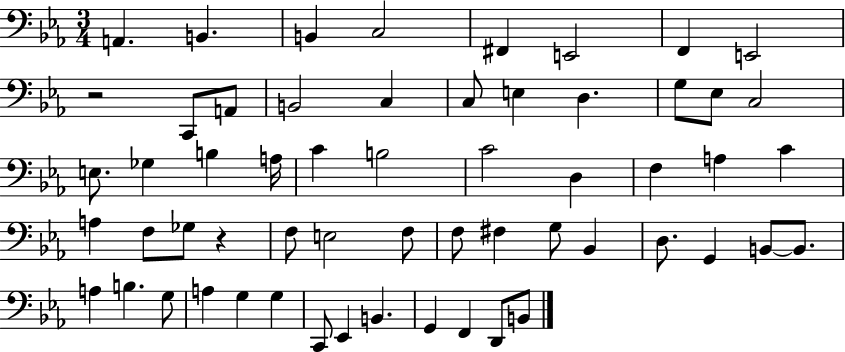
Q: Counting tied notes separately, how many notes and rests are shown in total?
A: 58